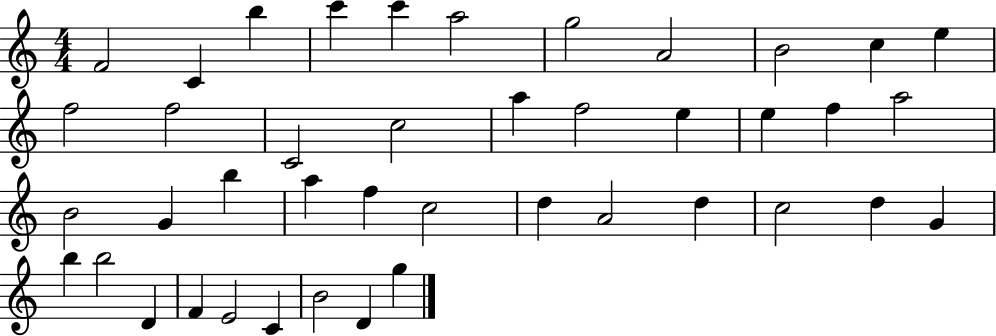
{
  \clef treble
  \numericTimeSignature
  \time 4/4
  \key c \major
  f'2 c'4 b''4 | c'''4 c'''4 a''2 | g''2 a'2 | b'2 c''4 e''4 | \break f''2 f''2 | c'2 c''2 | a''4 f''2 e''4 | e''4 f''4 a''2 | \break b'2 g'4 b''4 | a''4 f''4 c''2 | d''4 a'2 d''4 | c''2 d''4 g'4 | \break b''4 b''2 d'4 | f'4 e'2 c'4 | b'2 d'4 g''4 | \bar "|."
}